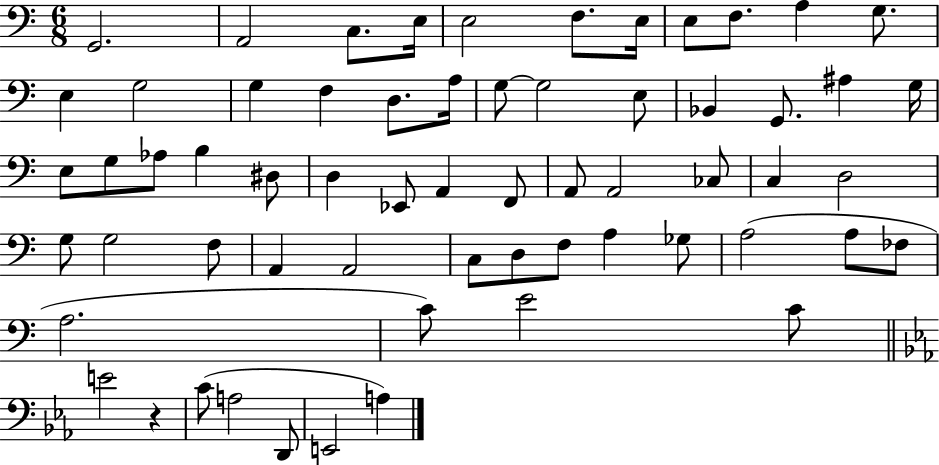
G2/h. A2/h C3/e. E3/s E3/h F3/e. E3/s E3/e F3/e. A3/q G3/e. E3/q G3/h G3/q F3/q D3/e. A3/s G3/e G3/h E3/e Bb2/q G2/e. A#3/q G3/s E3/e G3/e Ab3/e B3/q D#3/e D3/q Eb2/e A2/q F2/e A2/e A2/h Cb3/e C3/q D3/h G3/e G3/h F3/e A2/q A2/h C3/e D3/e F3/e A3/q Gb3/e A3/h A3/e Fb3/e A3/h. C4/e E4/h C4/e E4/h R/q C4/e A3/h D2/e E2/h A3/q